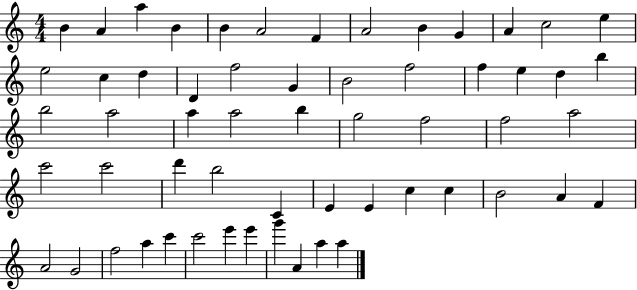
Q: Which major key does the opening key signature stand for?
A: C major